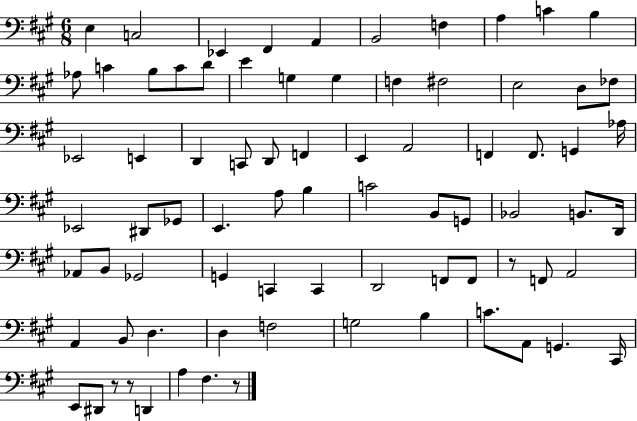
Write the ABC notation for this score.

X:1
T:
M:6/8
L:1/8
K:A clef=bass
E,2 =C,4 | _E,,2 F,,2 A,,2 | B,,4 =F,2 | A,2 =C2 B,2 |
_A, =C2 B, =C D | E2 =G,2 =G,2 | =F,2 ^F,4 | E,4 D, _F, |
_E,,4 =E,,2 | D,,2 =C,, D,, =F,,2 | E,,2 A,,4 | =F,,2 =F,,3/2 =G,,2 _A,/2 |
_E,,4 ^D,, _G,, | E,,3 A, B,2 | =C4 B,, =G,, | _B,,4 =B,,3/2 D,,/2 |
_A,, B,, _G,,4 | =G,,2 =C,,2 =C,,2 | D,,4 =F,, =F,, | z =F,, A,,4 |
A,,2 B,, D,3 | D,2 =F,4 | =G,4 B,2 | =C3/2 A,, =G,,3 ^C,,/2 |
E,, ^D,, z z =D,,2 | A,2 F,3 z |]